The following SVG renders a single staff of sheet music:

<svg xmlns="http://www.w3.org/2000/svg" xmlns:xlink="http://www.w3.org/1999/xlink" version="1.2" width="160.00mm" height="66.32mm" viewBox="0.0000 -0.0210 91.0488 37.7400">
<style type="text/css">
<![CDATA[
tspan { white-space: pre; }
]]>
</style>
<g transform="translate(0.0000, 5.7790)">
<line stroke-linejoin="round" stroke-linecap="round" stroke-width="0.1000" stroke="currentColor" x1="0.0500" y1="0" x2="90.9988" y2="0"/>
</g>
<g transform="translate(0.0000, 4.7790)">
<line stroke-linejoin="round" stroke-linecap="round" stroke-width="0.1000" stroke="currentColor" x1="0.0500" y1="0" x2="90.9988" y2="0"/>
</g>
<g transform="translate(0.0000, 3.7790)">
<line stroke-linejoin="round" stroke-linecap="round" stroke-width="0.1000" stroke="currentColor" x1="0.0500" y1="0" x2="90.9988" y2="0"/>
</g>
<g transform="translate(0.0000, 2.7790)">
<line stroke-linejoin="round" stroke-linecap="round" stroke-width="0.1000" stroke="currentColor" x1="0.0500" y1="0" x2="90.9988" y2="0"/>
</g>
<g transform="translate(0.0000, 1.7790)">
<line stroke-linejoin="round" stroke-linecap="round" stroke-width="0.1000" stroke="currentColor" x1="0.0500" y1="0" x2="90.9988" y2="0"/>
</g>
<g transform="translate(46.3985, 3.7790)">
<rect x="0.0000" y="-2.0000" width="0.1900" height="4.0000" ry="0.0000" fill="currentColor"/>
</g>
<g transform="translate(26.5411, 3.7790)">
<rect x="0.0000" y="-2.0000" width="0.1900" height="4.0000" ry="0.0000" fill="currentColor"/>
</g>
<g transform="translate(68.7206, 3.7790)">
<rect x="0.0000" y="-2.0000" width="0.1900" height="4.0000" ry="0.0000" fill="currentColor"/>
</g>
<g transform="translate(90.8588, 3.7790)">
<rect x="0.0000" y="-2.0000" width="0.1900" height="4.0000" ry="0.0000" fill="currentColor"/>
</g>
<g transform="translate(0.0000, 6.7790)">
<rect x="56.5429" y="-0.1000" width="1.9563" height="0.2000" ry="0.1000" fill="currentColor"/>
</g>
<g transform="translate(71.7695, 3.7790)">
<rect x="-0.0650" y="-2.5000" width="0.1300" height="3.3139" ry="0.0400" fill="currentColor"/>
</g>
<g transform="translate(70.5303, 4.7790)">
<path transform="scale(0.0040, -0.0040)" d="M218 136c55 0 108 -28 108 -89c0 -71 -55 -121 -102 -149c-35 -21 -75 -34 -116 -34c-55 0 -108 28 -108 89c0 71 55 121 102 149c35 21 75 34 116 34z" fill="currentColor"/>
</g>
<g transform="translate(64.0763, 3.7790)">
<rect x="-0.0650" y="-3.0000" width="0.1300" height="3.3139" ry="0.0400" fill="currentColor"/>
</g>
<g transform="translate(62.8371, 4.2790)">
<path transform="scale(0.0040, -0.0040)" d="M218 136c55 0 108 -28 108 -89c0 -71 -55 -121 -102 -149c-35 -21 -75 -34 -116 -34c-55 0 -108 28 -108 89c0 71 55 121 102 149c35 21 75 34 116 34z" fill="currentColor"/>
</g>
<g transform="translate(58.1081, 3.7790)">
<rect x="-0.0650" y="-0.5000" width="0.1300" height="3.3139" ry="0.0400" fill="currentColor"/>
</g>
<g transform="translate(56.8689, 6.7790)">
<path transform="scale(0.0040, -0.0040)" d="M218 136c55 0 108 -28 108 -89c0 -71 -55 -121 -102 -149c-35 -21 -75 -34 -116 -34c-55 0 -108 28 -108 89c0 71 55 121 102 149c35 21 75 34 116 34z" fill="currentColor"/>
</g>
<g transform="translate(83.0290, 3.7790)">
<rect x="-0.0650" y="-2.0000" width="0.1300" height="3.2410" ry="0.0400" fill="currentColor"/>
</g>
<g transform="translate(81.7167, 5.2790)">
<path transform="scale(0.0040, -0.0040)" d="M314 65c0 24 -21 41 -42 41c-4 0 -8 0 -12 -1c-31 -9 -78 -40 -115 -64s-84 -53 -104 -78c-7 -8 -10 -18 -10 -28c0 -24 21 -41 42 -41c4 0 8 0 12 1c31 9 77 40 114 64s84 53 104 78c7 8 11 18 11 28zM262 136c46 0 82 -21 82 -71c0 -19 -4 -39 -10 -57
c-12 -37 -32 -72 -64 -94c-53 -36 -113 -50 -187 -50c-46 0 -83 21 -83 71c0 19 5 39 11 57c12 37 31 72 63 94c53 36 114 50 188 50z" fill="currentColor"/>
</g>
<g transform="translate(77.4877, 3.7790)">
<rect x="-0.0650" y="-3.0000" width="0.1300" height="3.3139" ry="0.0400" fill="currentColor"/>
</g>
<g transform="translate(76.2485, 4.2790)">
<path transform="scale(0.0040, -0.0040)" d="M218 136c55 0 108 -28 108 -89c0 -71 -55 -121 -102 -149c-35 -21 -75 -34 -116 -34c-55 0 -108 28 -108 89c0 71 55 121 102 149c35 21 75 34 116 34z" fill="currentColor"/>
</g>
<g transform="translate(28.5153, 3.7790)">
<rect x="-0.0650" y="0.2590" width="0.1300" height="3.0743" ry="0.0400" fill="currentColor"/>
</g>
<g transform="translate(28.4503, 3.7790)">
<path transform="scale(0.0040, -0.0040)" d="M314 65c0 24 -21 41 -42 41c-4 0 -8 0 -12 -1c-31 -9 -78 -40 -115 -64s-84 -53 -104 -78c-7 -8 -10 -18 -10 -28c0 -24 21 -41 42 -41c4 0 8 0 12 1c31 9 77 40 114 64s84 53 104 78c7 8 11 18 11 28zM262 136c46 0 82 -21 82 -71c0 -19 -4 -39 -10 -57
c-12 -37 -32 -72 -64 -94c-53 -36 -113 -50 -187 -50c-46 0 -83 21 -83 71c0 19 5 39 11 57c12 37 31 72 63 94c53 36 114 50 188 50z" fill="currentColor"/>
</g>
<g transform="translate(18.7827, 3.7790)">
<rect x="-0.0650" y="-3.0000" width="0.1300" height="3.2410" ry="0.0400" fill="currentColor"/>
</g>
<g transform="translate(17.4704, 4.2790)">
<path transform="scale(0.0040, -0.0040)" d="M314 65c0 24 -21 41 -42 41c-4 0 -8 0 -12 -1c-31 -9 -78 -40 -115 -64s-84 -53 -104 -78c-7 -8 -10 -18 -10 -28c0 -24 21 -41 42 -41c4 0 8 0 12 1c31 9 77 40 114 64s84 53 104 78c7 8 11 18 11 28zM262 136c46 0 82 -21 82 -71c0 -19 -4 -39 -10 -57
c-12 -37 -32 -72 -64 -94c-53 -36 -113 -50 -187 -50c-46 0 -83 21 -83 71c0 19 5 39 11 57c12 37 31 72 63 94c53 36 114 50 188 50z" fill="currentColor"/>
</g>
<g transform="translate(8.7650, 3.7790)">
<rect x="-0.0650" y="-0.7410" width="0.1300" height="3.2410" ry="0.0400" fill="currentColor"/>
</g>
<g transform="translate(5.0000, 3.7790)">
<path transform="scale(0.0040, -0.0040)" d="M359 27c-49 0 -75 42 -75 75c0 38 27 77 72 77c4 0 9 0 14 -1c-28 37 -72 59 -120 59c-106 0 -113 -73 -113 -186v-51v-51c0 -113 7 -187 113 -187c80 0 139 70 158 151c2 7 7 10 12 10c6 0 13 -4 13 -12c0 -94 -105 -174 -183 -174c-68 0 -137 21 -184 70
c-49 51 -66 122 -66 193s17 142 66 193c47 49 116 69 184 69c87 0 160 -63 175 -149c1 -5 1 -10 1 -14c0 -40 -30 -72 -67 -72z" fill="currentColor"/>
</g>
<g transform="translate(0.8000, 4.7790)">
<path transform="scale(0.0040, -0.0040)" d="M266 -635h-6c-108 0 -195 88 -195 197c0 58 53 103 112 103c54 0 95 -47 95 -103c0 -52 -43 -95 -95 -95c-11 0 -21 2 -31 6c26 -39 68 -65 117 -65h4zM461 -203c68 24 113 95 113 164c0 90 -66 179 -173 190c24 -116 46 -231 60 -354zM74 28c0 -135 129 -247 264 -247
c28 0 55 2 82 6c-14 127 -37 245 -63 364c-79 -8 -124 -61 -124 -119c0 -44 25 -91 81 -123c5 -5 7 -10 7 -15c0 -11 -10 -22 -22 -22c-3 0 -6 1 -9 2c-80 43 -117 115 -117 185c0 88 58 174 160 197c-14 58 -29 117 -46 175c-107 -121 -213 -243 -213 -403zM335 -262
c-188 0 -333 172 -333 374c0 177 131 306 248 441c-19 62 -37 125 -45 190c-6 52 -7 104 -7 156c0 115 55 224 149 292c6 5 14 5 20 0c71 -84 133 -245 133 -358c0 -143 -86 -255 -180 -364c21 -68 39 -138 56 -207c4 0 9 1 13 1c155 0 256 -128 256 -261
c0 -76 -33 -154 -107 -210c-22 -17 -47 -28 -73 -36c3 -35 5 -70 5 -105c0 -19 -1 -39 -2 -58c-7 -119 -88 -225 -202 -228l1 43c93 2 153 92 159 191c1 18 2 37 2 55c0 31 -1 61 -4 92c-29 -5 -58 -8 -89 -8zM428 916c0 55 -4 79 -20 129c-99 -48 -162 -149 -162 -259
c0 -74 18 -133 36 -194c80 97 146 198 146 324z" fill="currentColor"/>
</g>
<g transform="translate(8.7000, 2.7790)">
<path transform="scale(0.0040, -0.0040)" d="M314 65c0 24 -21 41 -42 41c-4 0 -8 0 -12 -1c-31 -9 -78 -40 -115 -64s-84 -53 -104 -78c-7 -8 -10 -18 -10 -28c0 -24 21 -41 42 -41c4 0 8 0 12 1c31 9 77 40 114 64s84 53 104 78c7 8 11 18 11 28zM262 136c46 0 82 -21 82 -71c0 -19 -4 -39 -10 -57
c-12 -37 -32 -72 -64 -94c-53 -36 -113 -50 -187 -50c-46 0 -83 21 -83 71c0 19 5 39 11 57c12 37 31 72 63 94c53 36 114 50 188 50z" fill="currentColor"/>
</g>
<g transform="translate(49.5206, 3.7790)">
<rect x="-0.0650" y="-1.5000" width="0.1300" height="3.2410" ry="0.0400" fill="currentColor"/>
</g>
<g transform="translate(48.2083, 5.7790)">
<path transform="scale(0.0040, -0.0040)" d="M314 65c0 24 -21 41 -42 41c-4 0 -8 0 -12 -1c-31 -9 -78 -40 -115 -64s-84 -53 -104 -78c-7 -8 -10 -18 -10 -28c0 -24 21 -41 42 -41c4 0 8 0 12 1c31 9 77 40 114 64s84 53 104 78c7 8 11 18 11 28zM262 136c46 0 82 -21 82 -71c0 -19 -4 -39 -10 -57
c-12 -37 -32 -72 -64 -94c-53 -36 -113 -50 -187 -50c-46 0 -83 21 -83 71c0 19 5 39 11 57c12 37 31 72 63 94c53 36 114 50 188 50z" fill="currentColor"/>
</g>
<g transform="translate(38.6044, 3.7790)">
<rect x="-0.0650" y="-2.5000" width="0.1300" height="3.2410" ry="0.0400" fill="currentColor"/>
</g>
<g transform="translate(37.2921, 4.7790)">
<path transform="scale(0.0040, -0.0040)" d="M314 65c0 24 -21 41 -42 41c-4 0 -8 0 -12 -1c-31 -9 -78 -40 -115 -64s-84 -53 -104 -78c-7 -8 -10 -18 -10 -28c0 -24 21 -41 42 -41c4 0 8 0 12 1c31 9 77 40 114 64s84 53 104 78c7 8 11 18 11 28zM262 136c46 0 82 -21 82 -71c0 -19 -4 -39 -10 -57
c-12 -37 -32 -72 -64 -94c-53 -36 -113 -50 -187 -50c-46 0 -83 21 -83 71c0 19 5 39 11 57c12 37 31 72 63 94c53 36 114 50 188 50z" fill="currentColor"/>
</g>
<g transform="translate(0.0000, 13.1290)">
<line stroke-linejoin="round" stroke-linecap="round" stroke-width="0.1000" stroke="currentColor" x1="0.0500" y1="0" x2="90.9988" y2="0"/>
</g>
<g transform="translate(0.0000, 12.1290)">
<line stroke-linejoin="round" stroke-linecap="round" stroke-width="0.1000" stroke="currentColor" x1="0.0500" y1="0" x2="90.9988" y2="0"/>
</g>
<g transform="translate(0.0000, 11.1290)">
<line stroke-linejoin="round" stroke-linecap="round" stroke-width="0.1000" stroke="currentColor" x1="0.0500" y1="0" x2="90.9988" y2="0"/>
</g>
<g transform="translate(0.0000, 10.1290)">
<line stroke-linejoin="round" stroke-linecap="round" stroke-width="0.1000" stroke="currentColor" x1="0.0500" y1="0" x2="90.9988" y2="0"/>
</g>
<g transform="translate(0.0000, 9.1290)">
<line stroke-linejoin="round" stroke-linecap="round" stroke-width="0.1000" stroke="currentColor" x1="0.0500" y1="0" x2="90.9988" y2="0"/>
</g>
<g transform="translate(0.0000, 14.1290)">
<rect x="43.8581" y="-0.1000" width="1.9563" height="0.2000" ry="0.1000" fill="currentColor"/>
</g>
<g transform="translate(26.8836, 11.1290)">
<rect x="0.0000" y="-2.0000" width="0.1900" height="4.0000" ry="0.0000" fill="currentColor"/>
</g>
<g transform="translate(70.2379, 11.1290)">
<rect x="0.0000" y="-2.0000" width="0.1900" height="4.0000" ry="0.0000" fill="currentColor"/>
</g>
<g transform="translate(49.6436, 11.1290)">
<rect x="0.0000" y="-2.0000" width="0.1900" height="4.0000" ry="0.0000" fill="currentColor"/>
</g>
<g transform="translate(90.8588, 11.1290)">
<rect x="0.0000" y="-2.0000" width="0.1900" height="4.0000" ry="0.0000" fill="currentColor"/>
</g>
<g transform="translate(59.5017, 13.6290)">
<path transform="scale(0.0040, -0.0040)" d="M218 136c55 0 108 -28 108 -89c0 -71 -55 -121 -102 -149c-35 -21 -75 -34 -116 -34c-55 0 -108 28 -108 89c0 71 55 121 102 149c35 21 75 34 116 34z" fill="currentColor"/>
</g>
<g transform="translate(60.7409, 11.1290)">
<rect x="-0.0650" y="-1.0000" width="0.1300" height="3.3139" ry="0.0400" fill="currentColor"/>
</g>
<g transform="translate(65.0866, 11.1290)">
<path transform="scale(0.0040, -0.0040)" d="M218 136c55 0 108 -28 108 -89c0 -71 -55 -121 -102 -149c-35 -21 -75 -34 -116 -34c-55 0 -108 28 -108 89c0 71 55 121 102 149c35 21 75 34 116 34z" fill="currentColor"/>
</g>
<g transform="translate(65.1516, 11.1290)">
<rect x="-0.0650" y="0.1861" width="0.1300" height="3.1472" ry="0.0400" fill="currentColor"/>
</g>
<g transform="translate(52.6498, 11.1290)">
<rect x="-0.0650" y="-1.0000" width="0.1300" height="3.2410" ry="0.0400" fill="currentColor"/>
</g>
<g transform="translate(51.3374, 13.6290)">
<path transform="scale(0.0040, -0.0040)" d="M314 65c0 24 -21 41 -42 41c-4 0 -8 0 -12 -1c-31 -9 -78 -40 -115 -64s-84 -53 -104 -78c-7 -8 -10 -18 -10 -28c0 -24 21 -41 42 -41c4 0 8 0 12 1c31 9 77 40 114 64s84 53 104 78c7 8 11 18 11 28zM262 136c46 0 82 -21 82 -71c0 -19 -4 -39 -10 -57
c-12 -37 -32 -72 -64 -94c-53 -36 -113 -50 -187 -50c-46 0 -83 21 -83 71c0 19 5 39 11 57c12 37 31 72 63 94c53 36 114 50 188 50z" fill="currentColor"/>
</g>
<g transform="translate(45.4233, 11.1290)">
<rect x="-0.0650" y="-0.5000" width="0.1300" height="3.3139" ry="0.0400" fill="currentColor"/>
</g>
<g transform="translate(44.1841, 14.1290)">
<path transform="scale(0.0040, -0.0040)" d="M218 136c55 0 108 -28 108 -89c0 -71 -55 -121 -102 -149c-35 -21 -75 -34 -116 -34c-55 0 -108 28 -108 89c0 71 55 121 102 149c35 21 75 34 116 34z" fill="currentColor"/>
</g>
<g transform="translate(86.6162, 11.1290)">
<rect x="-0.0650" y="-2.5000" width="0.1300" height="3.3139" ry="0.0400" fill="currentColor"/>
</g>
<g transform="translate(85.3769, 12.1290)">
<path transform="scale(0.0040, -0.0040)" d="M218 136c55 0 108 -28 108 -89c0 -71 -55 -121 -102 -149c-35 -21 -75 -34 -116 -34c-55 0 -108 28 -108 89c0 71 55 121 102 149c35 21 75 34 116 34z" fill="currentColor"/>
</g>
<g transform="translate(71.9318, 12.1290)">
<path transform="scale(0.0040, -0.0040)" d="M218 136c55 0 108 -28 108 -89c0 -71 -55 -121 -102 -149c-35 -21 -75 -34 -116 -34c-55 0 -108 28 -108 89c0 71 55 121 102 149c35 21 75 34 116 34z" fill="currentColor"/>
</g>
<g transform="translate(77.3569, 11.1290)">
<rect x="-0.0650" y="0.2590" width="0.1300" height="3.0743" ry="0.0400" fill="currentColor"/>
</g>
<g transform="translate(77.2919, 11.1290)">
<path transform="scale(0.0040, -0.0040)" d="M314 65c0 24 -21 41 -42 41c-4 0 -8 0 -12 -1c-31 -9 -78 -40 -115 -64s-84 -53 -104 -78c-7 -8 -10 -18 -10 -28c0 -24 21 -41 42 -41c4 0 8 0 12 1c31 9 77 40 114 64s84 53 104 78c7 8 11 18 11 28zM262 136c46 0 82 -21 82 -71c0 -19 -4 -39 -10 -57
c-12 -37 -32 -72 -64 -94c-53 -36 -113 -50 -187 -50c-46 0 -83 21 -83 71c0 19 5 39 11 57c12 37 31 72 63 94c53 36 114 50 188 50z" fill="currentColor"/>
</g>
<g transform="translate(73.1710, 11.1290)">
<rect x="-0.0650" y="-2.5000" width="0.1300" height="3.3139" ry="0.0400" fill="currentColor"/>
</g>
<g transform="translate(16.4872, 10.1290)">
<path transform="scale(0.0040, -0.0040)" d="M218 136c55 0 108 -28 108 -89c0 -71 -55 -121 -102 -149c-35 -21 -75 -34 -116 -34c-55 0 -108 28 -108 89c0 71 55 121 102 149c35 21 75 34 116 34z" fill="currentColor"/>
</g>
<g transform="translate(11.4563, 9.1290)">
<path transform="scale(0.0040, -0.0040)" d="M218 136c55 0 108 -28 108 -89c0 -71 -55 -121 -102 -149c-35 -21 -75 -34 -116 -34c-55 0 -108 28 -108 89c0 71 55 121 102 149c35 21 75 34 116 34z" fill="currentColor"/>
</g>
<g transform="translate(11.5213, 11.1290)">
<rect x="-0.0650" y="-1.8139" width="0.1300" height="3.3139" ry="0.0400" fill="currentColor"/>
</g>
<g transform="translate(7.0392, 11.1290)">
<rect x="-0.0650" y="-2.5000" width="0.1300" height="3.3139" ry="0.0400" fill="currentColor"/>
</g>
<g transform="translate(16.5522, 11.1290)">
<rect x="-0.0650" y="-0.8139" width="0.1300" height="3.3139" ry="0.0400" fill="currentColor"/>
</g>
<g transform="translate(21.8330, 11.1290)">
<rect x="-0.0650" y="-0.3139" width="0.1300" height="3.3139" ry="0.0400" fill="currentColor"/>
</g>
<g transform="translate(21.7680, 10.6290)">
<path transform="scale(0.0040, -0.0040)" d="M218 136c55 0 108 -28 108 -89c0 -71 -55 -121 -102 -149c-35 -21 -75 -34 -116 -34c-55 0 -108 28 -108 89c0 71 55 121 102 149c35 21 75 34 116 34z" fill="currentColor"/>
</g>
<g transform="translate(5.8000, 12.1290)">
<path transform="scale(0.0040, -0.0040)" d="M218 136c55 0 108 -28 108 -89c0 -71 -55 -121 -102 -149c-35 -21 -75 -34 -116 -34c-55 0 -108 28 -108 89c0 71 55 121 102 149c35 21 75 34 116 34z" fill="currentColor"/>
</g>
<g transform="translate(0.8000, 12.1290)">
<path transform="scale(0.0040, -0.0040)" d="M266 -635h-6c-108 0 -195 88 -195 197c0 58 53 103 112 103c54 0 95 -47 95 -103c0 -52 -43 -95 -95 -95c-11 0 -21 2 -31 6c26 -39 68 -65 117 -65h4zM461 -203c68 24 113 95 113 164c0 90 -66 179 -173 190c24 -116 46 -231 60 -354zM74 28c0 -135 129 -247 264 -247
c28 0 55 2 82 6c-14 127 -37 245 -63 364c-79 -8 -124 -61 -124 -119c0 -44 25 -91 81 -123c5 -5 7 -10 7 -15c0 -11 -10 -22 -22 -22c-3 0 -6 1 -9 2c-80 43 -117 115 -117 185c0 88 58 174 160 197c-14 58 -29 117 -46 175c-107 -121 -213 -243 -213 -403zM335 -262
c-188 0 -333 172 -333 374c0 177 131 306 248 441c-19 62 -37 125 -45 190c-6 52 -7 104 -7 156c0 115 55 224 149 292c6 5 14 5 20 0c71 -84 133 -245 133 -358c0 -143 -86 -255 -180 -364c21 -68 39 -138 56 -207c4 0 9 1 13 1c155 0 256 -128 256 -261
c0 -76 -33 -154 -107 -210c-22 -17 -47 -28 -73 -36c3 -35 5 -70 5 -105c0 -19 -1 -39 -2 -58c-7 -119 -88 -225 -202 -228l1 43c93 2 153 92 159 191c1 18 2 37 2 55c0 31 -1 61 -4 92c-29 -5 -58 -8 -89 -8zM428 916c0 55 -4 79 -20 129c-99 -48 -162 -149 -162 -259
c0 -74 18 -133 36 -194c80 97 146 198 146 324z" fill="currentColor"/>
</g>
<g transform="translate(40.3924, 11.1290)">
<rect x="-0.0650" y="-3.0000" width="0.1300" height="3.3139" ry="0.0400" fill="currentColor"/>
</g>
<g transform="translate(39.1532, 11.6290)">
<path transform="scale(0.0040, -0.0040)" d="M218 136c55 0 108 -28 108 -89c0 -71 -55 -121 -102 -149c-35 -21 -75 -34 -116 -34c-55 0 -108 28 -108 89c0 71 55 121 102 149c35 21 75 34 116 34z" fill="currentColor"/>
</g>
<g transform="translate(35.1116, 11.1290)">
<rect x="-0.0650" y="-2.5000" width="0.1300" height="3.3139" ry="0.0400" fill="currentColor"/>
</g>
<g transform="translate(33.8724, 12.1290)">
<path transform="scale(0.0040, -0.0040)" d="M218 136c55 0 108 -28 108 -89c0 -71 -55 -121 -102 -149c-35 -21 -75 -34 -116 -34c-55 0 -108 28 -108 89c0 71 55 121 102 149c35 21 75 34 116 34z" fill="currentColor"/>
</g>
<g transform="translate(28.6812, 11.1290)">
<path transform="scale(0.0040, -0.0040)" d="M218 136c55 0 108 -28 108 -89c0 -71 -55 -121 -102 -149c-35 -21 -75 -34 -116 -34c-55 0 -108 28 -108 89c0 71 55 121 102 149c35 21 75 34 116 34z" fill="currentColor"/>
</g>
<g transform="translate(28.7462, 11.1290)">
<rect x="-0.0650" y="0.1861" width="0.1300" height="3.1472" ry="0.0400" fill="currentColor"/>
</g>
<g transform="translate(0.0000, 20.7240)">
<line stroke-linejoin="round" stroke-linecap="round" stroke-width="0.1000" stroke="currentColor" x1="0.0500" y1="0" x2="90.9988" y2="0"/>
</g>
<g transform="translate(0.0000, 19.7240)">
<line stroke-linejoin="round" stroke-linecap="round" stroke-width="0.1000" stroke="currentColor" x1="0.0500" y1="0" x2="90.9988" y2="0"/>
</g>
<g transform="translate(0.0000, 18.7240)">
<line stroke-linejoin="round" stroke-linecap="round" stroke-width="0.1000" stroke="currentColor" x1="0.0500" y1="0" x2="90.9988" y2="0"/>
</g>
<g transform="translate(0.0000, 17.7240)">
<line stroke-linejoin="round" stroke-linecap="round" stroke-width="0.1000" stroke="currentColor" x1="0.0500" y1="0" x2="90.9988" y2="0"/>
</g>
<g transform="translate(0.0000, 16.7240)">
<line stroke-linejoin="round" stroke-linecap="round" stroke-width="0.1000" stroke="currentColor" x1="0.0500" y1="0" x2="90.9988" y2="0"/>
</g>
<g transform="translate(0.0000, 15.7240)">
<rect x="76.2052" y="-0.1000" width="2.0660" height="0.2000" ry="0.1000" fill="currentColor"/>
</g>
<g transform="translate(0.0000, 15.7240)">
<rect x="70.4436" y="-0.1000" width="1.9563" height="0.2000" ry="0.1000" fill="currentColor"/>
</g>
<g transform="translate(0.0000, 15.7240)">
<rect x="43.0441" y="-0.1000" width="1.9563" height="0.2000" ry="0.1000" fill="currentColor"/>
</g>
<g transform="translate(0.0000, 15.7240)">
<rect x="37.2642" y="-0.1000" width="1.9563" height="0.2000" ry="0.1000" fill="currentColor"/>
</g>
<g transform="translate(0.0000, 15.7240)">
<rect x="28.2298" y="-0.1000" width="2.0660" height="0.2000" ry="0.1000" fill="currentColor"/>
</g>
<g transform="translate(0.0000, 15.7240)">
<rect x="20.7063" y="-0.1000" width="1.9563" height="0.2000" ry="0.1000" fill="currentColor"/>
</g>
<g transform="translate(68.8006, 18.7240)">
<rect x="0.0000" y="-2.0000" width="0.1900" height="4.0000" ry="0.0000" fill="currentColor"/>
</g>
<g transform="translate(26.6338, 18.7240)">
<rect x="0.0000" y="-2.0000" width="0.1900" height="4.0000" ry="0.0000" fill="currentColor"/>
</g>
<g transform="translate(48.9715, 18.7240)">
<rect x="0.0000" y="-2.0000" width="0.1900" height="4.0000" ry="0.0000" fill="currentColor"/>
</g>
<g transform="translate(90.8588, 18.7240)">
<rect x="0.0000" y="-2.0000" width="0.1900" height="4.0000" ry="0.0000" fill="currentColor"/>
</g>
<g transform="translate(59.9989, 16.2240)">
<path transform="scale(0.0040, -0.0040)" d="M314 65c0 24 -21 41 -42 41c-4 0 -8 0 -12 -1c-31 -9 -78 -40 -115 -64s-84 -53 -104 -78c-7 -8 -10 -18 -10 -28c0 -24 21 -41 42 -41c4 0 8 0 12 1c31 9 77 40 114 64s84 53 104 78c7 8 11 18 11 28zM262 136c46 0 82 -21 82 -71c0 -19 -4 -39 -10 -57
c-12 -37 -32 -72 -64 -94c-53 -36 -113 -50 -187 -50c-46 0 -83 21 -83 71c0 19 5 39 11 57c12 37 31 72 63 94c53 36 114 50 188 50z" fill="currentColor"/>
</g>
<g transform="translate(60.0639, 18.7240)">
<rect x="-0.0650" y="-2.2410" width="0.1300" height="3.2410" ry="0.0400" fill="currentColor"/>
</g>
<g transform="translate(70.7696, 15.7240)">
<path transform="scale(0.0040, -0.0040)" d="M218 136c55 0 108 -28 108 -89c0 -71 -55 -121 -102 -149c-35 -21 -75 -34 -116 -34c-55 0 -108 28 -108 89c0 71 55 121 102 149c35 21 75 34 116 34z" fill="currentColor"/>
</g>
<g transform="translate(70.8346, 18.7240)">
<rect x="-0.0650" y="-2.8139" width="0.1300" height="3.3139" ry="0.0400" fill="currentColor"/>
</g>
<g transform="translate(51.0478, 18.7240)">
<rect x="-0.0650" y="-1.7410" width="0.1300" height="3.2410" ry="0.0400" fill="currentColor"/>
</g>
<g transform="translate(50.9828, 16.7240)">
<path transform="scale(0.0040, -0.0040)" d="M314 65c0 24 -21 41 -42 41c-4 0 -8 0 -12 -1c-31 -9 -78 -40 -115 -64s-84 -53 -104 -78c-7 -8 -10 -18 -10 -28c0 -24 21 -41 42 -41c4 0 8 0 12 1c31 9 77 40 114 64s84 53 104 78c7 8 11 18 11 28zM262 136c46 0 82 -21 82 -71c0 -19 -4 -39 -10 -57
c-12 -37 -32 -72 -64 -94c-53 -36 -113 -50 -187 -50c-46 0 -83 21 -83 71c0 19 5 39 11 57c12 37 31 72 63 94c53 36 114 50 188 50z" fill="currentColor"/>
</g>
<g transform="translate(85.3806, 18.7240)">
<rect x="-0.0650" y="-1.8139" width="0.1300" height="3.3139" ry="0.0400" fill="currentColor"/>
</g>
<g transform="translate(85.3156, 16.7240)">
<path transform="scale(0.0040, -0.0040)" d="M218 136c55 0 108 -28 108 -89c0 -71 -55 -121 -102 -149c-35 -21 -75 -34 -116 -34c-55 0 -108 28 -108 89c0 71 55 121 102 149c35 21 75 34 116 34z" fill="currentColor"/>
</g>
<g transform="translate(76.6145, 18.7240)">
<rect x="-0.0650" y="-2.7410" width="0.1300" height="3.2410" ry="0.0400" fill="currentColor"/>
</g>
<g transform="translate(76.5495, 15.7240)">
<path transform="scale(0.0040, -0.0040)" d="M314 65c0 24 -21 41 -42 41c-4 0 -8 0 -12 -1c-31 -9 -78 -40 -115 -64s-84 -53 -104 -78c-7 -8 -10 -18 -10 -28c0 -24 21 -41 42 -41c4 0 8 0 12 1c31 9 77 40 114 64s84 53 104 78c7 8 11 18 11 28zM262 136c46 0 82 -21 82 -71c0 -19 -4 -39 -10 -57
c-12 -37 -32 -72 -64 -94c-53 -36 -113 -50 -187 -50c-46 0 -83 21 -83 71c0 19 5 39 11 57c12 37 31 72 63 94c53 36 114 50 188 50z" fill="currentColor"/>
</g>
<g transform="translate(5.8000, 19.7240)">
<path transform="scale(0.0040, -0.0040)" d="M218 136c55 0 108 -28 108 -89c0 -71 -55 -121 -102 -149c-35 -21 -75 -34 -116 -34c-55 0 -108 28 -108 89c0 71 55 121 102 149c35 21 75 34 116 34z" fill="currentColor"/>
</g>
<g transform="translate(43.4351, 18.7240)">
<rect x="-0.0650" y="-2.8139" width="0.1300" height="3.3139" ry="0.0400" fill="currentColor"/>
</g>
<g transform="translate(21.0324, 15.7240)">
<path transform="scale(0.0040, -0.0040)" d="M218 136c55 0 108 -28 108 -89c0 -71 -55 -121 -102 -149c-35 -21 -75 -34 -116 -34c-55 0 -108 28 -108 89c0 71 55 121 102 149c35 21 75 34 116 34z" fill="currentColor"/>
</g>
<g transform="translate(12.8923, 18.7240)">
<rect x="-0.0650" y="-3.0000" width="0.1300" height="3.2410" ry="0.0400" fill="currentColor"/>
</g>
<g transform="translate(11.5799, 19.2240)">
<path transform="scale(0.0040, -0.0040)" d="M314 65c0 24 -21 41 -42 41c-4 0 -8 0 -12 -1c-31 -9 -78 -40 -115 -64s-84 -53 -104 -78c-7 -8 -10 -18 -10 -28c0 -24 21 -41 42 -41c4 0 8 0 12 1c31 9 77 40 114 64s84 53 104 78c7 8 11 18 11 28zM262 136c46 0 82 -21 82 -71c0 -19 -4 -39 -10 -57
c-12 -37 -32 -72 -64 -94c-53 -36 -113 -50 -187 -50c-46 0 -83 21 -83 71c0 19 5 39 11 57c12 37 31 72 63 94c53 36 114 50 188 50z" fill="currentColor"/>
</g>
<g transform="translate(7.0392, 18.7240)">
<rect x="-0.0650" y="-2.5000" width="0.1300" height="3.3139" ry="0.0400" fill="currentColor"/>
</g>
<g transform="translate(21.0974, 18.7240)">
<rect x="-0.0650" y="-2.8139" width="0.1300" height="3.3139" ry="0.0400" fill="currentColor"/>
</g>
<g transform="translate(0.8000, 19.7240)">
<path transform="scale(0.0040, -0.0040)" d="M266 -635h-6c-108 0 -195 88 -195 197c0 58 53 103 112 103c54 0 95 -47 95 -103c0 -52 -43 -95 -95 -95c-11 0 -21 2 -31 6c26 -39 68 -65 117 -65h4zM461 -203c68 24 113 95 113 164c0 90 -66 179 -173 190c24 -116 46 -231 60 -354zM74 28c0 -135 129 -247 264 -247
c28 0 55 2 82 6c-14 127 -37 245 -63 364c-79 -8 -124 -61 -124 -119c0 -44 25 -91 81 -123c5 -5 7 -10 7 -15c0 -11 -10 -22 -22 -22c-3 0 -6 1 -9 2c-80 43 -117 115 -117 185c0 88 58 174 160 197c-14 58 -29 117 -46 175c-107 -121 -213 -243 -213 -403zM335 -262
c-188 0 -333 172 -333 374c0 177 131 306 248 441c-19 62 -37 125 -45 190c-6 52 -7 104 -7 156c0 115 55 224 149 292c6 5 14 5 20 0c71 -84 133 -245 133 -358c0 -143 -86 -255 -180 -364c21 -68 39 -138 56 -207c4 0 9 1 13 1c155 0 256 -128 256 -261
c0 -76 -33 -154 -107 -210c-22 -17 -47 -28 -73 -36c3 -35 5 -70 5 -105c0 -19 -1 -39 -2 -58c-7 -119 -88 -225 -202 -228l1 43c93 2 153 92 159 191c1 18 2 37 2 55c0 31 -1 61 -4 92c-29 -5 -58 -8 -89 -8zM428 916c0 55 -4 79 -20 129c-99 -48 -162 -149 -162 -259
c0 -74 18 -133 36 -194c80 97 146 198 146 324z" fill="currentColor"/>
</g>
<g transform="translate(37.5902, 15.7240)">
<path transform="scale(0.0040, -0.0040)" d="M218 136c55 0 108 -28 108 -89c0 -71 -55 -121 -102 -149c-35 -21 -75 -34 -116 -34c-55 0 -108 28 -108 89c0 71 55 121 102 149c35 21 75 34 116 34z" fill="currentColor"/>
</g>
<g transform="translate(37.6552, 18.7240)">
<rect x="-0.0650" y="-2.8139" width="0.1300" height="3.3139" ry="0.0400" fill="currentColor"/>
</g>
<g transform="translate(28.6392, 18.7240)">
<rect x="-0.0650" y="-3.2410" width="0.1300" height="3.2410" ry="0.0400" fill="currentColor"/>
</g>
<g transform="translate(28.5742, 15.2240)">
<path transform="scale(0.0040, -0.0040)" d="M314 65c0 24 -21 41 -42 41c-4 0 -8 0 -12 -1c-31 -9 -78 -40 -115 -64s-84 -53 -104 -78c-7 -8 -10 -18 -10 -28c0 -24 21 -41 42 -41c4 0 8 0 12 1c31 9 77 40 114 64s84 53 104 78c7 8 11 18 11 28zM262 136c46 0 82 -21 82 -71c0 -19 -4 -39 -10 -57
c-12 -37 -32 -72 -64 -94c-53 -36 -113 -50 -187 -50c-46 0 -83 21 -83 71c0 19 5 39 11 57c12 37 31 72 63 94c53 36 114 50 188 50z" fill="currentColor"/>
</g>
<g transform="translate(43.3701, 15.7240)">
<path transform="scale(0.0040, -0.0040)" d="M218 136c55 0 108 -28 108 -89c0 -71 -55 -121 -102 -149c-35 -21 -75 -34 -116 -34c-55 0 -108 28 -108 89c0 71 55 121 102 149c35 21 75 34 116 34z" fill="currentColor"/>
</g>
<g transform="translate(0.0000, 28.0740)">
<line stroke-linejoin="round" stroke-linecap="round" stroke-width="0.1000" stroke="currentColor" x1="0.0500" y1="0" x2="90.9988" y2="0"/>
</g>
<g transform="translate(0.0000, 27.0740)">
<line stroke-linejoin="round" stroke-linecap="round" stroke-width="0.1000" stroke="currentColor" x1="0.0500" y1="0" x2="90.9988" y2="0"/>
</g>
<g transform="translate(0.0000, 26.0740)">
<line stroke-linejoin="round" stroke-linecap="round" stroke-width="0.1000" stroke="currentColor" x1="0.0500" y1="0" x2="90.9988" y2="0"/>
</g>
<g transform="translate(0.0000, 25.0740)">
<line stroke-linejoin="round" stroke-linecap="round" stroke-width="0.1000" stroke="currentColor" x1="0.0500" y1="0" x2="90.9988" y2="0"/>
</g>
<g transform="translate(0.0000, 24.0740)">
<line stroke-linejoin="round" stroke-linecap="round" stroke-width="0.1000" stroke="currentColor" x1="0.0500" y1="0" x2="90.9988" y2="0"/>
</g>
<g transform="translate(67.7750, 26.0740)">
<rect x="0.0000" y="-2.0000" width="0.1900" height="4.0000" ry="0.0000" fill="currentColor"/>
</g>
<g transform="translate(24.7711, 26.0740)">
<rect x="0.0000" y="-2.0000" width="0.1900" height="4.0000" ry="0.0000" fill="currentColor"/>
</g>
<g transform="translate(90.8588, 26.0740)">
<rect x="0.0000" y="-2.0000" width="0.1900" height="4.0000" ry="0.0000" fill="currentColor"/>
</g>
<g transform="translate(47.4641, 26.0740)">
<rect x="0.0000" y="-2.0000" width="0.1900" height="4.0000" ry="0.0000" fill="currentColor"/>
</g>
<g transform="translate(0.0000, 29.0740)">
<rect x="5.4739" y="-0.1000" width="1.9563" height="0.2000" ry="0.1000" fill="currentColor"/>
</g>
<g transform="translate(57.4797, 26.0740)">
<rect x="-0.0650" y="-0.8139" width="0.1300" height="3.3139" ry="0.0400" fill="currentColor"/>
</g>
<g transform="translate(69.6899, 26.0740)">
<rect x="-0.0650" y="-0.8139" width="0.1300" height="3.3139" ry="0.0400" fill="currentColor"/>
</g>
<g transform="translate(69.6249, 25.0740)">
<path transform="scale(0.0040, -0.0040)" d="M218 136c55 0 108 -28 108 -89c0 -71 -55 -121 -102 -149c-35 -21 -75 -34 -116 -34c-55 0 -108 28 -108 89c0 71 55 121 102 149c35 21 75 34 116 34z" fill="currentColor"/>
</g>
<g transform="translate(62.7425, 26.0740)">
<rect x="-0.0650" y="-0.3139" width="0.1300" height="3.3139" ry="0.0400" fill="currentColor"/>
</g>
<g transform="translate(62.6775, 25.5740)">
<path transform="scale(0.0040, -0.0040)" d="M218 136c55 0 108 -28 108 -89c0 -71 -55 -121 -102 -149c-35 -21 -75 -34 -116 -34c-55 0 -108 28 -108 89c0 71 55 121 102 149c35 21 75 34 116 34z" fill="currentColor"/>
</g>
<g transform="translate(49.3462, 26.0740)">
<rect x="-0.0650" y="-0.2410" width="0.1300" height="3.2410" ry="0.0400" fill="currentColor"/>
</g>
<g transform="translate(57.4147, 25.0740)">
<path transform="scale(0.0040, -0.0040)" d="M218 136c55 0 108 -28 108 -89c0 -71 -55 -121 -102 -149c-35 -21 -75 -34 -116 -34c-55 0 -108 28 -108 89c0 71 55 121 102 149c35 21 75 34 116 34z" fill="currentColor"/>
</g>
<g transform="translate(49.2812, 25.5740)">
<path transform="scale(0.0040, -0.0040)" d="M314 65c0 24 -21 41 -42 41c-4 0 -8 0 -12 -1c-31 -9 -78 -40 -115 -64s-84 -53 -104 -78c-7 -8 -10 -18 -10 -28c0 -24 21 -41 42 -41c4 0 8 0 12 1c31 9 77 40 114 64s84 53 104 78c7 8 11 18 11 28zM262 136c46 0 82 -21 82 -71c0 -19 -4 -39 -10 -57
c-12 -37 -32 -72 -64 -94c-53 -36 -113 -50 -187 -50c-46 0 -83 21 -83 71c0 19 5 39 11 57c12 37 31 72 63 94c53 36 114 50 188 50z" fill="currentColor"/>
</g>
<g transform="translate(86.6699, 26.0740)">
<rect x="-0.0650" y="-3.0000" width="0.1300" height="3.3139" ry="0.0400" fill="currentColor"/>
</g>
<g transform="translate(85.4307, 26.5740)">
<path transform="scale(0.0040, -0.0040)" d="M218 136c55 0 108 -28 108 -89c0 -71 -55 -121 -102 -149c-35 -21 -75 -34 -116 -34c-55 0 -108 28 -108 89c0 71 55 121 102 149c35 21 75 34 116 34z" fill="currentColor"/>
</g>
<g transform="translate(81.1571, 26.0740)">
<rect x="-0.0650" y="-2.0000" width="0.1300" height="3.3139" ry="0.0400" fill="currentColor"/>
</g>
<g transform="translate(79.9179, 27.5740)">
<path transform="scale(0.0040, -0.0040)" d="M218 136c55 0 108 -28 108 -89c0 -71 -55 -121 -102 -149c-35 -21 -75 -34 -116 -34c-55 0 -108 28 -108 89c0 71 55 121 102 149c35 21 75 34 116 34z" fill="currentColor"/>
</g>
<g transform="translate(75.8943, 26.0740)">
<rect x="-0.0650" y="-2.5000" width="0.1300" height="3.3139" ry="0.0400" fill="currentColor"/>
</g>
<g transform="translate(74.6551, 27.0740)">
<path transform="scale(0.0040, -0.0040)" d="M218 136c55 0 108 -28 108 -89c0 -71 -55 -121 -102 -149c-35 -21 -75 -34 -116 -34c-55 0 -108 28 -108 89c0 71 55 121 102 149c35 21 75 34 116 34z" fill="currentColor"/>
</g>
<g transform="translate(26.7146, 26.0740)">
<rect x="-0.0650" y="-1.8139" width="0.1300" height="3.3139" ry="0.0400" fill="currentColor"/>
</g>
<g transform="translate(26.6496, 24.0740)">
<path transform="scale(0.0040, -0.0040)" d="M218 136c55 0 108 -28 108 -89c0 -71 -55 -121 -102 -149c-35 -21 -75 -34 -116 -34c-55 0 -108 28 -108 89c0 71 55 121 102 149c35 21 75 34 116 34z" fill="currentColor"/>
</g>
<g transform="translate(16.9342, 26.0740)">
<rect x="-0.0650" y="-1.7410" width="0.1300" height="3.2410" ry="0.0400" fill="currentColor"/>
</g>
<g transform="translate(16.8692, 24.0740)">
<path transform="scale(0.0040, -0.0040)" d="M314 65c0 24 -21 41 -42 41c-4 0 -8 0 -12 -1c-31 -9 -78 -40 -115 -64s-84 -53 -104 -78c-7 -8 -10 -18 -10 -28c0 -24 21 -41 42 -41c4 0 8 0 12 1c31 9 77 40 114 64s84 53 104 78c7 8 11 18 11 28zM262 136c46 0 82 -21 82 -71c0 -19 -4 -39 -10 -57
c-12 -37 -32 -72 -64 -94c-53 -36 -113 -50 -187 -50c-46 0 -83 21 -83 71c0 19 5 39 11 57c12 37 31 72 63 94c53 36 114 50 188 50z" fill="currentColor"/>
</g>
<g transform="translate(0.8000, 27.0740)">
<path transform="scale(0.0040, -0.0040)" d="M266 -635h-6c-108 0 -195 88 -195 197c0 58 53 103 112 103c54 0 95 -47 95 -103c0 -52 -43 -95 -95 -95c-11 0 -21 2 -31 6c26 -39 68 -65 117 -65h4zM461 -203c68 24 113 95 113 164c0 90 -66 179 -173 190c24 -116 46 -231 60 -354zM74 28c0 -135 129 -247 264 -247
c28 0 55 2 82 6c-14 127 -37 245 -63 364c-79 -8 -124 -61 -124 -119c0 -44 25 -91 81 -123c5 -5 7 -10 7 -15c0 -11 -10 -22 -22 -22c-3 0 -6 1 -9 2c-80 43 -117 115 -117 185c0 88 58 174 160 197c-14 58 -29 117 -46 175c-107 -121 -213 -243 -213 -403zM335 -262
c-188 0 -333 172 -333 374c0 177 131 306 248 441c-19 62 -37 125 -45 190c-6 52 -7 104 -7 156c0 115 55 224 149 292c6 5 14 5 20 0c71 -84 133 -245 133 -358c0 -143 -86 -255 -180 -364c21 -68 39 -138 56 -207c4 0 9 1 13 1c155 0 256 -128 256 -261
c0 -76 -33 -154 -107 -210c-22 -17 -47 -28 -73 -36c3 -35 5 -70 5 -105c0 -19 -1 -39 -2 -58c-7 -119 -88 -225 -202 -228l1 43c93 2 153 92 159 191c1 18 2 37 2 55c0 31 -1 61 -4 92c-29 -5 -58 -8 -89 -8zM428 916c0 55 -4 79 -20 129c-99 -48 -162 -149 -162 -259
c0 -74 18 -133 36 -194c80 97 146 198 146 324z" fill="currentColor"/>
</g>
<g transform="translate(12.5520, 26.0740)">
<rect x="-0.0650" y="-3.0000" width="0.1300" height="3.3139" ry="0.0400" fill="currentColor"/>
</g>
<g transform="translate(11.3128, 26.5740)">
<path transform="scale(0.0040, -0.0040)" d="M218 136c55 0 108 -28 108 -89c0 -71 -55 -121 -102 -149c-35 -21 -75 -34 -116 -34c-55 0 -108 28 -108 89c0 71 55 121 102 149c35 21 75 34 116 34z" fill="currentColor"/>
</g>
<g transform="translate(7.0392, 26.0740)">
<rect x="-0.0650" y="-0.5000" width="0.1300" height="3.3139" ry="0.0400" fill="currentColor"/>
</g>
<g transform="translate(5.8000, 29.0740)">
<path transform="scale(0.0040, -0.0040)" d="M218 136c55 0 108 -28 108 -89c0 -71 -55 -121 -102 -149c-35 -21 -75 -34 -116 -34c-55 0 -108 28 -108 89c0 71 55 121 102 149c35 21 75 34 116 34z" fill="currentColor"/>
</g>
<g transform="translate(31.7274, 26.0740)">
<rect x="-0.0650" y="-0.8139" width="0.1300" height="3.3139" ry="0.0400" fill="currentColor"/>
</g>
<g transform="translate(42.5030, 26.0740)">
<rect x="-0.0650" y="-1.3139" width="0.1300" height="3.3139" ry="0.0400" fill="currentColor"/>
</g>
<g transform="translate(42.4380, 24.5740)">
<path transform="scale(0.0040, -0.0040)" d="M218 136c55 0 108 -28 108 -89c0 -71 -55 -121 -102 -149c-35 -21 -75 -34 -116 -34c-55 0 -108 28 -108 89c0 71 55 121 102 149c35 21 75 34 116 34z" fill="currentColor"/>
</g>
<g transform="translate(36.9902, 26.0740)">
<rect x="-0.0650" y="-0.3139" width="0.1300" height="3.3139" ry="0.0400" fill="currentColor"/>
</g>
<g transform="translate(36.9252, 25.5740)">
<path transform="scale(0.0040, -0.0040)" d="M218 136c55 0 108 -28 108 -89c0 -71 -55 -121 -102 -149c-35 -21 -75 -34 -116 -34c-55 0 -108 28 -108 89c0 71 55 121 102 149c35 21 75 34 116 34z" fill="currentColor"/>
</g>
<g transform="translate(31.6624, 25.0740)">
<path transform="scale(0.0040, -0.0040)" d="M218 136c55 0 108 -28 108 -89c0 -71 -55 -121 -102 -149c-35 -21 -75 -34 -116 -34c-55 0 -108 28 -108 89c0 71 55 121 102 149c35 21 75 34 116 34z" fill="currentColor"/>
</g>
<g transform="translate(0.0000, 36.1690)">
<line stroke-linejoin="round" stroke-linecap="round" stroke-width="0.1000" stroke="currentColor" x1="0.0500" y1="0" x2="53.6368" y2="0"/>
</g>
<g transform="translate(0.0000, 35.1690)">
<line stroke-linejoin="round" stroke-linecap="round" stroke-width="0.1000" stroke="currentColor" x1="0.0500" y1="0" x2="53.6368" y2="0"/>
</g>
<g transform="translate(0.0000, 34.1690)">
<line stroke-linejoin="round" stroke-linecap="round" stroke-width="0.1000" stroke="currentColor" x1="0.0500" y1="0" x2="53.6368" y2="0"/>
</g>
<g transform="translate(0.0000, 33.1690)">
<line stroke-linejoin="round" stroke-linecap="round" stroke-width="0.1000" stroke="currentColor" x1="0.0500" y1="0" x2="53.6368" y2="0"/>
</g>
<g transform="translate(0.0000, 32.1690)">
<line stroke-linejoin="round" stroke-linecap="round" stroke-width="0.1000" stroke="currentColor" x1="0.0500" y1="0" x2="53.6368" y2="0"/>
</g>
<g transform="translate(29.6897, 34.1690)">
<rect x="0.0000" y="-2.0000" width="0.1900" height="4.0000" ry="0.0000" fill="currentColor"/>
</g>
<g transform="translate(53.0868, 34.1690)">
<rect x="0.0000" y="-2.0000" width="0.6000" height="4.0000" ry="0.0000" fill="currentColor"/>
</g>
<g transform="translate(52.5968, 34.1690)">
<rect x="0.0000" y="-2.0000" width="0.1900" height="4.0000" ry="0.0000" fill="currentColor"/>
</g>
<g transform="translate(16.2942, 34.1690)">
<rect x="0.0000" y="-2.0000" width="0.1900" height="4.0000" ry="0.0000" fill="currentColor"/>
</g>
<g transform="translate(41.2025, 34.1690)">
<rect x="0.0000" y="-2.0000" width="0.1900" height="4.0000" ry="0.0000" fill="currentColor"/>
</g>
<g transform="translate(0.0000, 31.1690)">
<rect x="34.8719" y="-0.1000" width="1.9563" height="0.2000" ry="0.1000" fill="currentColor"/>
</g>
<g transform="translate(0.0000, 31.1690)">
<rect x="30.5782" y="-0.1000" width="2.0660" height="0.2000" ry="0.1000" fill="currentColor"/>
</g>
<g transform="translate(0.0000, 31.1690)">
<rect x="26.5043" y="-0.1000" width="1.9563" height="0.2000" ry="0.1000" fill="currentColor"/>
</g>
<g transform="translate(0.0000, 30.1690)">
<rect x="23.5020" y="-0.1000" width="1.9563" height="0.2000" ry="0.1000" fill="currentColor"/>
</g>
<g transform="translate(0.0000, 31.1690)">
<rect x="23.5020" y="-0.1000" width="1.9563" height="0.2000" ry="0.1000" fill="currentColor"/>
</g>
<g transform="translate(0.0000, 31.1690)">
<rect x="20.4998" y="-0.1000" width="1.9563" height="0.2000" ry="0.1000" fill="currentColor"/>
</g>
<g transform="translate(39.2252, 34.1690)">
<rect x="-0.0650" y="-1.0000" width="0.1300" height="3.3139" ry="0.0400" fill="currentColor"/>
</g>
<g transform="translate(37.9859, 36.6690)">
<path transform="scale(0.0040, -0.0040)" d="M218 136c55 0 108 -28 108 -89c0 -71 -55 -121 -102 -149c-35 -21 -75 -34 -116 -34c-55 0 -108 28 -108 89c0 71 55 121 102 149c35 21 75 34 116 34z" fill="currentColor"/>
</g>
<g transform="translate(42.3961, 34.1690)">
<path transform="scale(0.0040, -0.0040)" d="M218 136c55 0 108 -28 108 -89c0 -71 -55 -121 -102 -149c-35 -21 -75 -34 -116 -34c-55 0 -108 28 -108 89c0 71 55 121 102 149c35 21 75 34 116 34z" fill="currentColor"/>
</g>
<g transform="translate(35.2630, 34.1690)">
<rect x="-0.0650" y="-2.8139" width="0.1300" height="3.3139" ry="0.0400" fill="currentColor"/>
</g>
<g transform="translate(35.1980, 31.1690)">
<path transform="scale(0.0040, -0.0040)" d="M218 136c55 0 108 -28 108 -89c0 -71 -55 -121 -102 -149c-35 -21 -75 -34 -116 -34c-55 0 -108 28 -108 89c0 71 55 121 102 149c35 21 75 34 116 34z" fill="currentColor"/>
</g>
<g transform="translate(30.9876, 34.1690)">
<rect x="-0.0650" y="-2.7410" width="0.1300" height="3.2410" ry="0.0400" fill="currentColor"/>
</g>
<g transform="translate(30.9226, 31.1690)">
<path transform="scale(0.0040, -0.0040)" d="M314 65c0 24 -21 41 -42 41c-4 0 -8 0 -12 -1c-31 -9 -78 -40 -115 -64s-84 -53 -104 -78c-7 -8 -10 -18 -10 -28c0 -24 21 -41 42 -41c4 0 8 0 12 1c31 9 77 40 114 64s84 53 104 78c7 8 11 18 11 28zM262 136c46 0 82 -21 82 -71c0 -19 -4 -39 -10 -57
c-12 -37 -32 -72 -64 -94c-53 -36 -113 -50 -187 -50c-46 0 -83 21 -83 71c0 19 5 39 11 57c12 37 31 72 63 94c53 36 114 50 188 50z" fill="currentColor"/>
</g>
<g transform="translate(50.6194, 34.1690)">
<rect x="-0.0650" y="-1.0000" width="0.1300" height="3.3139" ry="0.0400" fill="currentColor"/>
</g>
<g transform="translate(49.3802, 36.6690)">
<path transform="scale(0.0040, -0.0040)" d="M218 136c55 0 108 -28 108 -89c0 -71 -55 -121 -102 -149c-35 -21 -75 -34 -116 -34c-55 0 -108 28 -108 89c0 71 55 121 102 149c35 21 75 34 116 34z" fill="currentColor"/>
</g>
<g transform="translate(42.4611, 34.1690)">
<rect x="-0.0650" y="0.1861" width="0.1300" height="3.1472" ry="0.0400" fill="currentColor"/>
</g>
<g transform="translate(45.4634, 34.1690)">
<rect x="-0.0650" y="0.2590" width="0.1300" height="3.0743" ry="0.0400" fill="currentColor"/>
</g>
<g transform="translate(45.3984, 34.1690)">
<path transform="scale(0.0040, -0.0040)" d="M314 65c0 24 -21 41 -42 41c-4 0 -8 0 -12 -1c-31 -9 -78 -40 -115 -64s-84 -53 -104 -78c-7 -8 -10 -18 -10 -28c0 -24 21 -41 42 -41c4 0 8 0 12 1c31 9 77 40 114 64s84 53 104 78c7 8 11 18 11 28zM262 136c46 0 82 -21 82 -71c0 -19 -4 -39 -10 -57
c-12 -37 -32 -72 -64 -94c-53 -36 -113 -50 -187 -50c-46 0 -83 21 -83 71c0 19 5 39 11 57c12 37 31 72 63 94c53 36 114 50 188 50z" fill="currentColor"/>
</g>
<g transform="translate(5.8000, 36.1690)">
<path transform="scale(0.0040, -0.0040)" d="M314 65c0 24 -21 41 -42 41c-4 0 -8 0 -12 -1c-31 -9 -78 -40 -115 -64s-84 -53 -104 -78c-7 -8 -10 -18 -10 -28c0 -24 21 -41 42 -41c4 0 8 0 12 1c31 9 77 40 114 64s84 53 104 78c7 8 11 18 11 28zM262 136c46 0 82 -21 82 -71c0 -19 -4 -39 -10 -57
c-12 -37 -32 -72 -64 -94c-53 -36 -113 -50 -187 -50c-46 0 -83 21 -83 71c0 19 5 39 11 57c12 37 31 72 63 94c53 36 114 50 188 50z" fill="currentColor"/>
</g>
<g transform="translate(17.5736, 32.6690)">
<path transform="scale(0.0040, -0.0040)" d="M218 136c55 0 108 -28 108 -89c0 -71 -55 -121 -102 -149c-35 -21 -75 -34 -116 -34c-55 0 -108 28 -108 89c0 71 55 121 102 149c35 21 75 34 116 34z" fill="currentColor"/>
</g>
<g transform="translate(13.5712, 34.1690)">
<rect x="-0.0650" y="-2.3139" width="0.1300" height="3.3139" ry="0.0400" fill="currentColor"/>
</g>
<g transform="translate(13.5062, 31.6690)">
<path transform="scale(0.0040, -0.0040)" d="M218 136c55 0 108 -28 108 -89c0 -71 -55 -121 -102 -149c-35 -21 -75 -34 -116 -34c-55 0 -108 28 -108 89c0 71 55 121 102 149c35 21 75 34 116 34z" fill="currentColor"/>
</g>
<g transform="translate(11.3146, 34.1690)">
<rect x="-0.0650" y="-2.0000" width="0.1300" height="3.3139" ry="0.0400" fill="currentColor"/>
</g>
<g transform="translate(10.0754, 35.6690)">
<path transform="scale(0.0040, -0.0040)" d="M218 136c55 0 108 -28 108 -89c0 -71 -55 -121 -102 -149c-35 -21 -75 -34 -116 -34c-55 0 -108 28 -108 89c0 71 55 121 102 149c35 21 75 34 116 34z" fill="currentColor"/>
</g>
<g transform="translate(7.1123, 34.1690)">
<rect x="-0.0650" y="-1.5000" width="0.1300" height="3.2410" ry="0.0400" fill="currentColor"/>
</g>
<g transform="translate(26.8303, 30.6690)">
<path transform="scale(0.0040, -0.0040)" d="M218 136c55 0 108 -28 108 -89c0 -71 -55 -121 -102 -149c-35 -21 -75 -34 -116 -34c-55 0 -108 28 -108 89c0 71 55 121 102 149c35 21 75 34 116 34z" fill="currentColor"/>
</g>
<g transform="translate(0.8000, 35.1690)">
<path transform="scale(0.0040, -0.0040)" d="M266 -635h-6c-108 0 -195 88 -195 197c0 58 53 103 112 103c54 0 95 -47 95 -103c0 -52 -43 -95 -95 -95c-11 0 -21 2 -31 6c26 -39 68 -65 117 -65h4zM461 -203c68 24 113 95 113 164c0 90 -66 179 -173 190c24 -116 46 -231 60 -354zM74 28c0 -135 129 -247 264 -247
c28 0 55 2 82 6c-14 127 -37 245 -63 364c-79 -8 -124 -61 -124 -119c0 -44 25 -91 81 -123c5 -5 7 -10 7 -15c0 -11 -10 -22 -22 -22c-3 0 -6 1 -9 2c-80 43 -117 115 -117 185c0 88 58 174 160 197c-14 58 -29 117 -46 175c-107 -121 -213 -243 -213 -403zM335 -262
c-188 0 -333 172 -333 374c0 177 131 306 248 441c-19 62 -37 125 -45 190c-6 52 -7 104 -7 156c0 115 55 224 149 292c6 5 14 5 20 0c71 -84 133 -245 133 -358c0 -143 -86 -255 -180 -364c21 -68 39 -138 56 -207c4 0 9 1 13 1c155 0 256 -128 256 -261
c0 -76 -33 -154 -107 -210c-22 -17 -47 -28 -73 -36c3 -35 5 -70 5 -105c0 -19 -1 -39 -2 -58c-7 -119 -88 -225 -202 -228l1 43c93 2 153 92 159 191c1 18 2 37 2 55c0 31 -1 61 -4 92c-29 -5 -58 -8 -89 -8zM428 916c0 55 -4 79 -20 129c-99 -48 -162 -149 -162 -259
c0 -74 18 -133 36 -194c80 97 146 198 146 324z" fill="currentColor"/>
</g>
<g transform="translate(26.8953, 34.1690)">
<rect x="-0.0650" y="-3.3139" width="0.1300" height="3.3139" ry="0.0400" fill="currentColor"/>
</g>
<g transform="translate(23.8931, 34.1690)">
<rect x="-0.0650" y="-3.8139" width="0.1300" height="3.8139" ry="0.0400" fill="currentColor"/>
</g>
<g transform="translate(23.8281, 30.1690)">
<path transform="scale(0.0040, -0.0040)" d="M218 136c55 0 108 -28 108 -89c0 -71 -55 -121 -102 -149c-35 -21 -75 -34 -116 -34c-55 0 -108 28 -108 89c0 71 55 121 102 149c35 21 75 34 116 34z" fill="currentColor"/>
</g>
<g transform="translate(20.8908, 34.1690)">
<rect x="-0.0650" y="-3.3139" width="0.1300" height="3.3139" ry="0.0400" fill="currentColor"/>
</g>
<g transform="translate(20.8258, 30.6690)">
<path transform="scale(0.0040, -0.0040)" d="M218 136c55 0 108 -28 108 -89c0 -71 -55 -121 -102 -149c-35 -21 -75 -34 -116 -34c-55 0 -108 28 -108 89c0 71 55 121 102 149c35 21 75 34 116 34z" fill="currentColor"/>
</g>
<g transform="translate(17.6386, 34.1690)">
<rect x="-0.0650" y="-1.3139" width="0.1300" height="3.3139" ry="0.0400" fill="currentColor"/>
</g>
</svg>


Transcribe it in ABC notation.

X:1
T:
M:C
L:1/8
K:C
d4 A4 | B4 G4 | E4 C2 A2 | G2 A2 F4 |
G2 f2 d2 c2 | B2 G2 A2 C2 | D4 D2 B2 | G2 B4 G2 |
G2 A4 a2 | b4 a2 a2 | f4 g4 | a2 a4 f2 |
C2 A2 f4 | f2 d2 c2 e2 | c4 d2 c2 | d2 G2 F2 A2 |
E4 F2 g2 | e2 b2 c'2 b2 | a4 a2 D2 | B2 B4 D2 |]